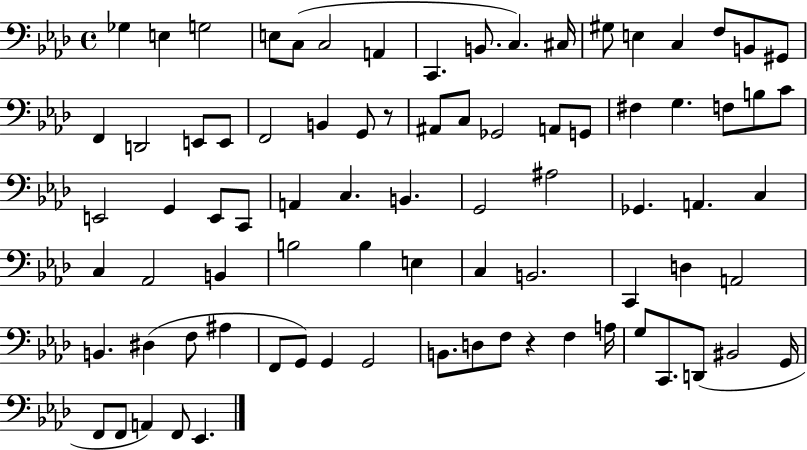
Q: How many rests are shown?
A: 2